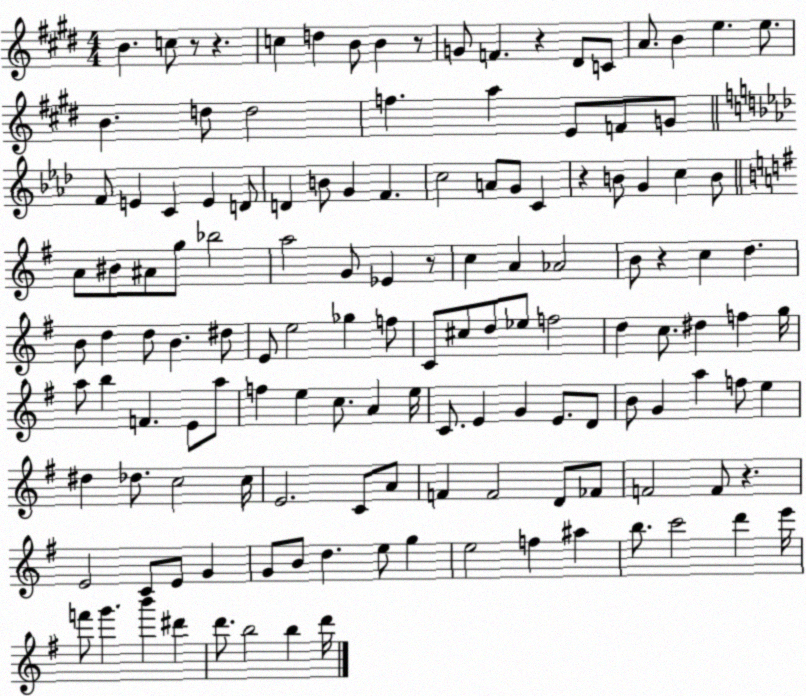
X:1
T:
M:4/4
L:1/8
K:E
B3 =c z z3 | =c2 =d2 B B2 z | =G =F3 z2 D =C | A3/2 B2 e3 e3/2 |
B3 =d =d4 | =f3 a2 E =F =G ||
K:Fm
F =E2 C2 =E2 =D | =D2 =B G2 F3 | c4 =A G C2 | z2 =B G2 c2 =B ||
K:Em
A ^B ^A g _b4 | a4 G _E2 z | c2 A2 _A4 | B z2 c2 d3 |
B d2 d B3 ^d | E e4 _g2 =f | C ^c d _e =f4 | d2 c3/2 ^d2 =f2 g/2 |
a b2 =F3 E a | =f2 e2 c3/2 A2 e/2 | C3/2 E2 G2 E3/2 D | B G2 a2 =f e2 |
^d2 _d3/2 c4 c/2 | E6 C A | =F2 =F4 D _F | =F4 =F z3 |
E4 C E G2 | G B d3 e g2 | e4 =f2 ^a2 | b3/2 c'4 d'2 e'/2 |
=f' g'3 b'2 ^d'2 | d'3/2 b4 b2 d'/2 |]